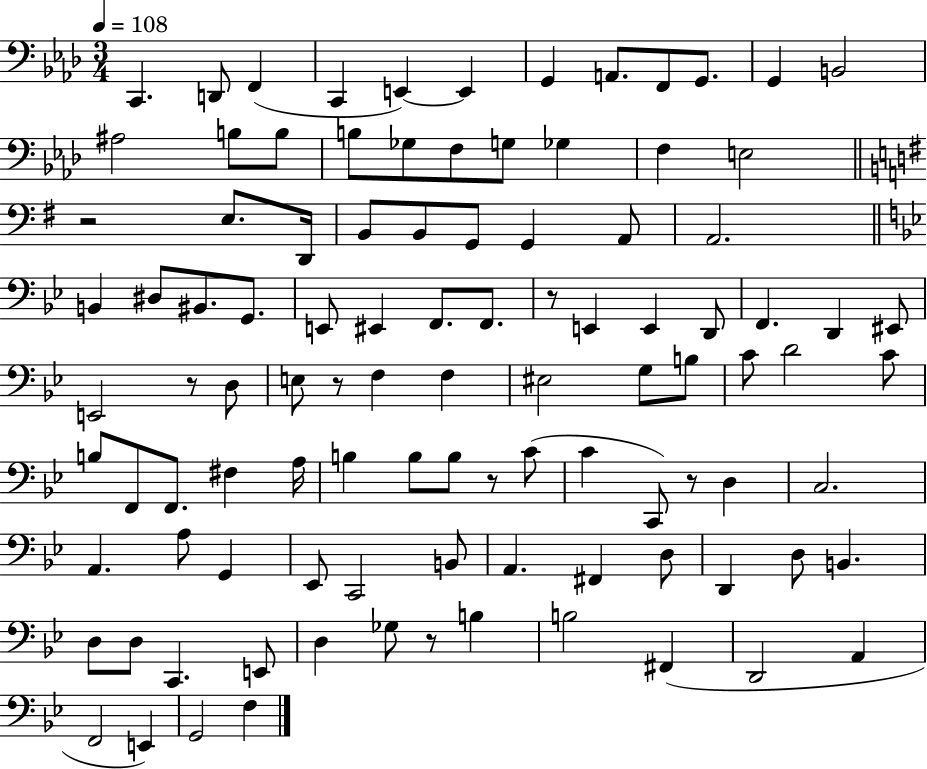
C2/q. D2/e F2/q C2/q E2/q E2/q G2/q A2/e. F2/e G2/e. G2/q B2/h A#3/h B3/e B3/e B3/e Gb3/e F3/e G3/e Gb3/q F3/q E3/h R/h E3/e. D2/s B2/e B2/e G2/e G2/q A2/e A2/h. B2/q D#3/e B#2/e. G2/e. E2/e E#2/q F2/e. F2/e. R/e E2/q E2/q D2/e F2/q. D2/q E#2/e E2/h R/e D3/e E3/e R/e F3/q F3/q E#3/h G3/e B3/e C4/e D4/h C4/e B3/e F2/e F2/e. F#3/q A3/s B3/q B3/e B3/e R/e C4/e C4/q C2/e R/e D3/q C3/h. A2/q. A3/e G2/q Eb2/e C2/h B2/e A2/q. F#2/q D3/e D2/q D3/e B2/q. D3/e D3/e C2/q. E2/e D3/q Gb3/e R/e B3/q B3/h F#2/q D2/h A2/q F2/h E2/q G2/h F3/q